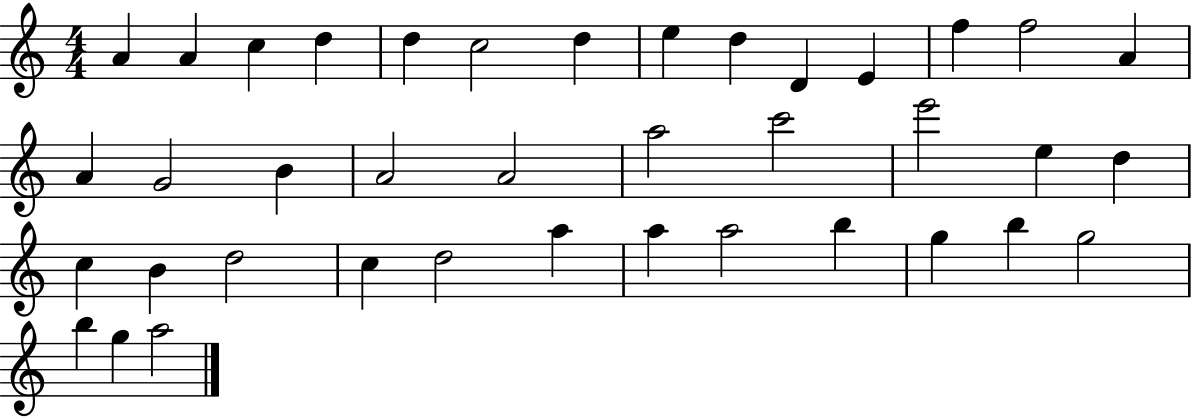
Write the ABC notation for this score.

X:1
T:
M:4/4
L:1/8
K:C
A2 A2 c2 d2 | d2 c4 d2 | e2 d2 D2 E2 | f2 f4 A2 |
A2 G4 B2 | A4 A4 | a4 c'4 | e'4 e2 d2 |
c2 B2 d4 | c2 d4 a2 | a2 a4 b2 | g2 b2 g4 |
b2 g2 a4 |]